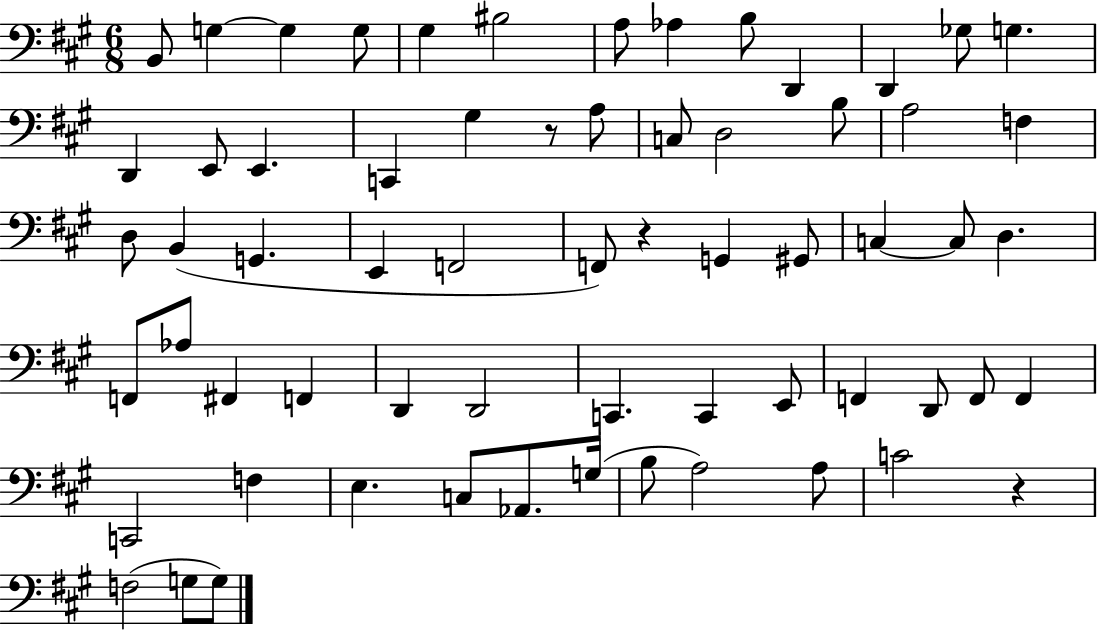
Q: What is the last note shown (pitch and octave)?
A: G3